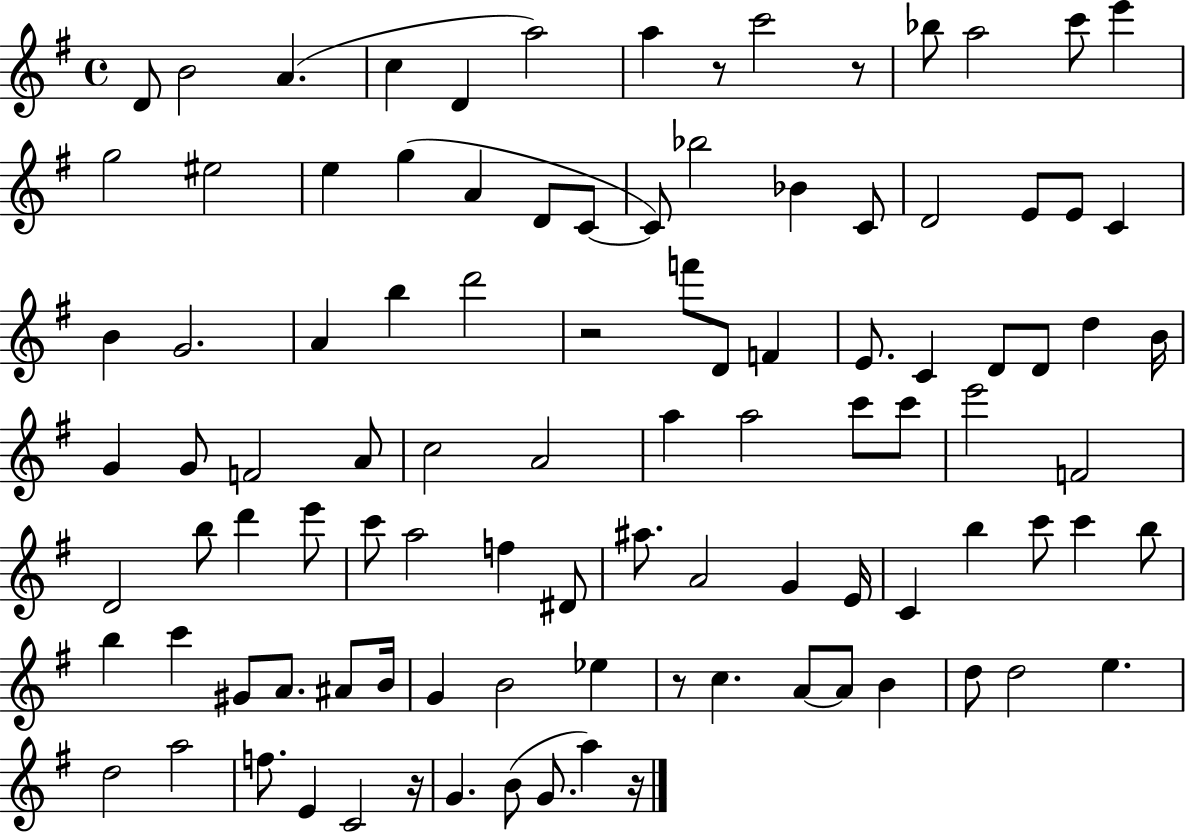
D4/e B4/h A4/q. C5/q D4/q A5/h A5/q R/e C6/h R/e Bb5/e A5/h C6/e E6/q G5/h E#5/h E5/q G5/q A4/q D4/e C4/e C4/e Bb5/h Bb4/q C4/e D4/h E4/e E4/e C4/q B4/q G4/h. A4/q B5/q D6/h R/h F6/e D4/e F4/q E4/e. C4/q D4/e D4/e D5/q B4/s G4/q G4/e F4/h A4/e C5/h A4/h A5/q A5/h C6/e C6/e E6/h F4/h D4/h B5/e D6/q E6/e C6/e A5/h F5/q D#4/e A#5/e. A4/h G4/q E4/s C4/q B5/q C6/e C6/q B5/e B5/q C6/q G#4/e A4/e. A#4/e B4/s G4/q B4/h Eb5/q R/e C5/q. A4/e A4/e B4/q D5/e D5/h E5/q. D5/h A5/h F5/e. E4/q C4/h R/s G4/q. B4/e G4/e. A5/q R/s